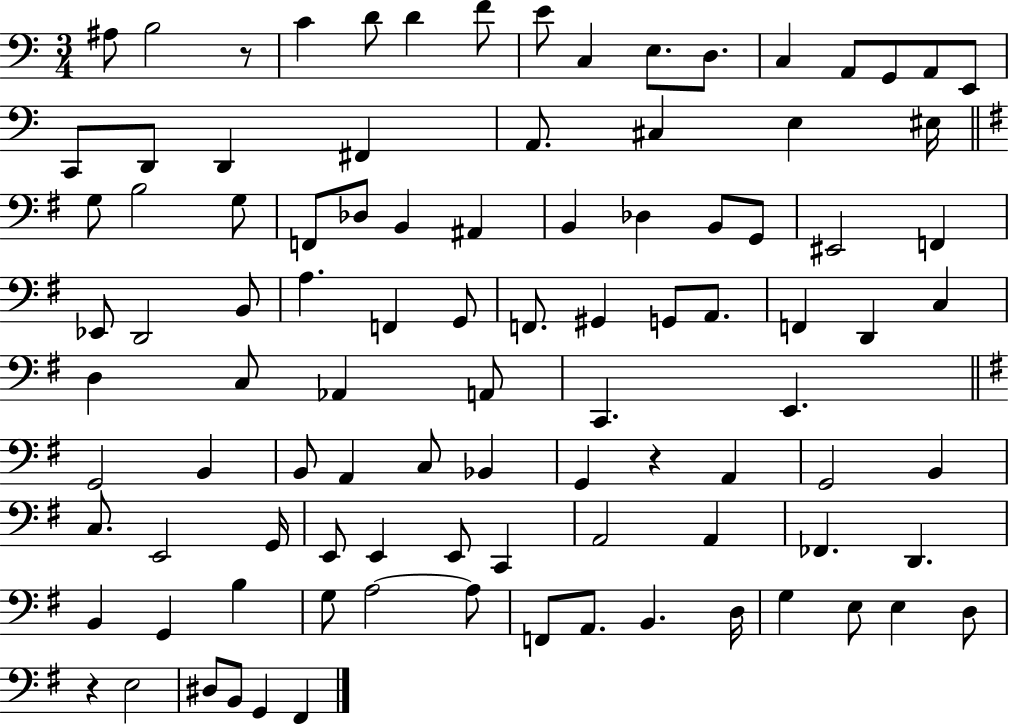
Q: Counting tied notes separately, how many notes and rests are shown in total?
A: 98